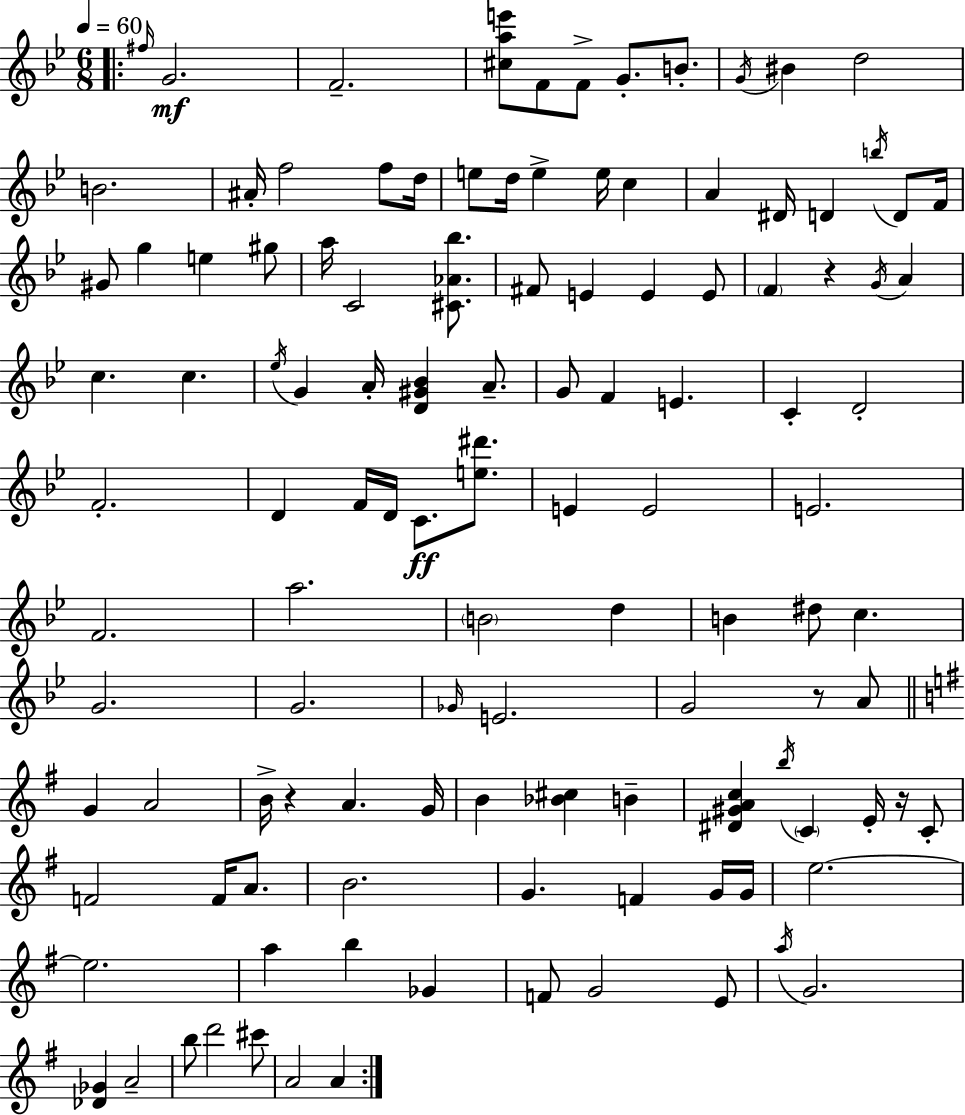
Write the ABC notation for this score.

X:1
T:
M:6/8
L:1/8
Q:1/4=60
K:Gm
|: {^f/2} !mf!G6 | !tenuto!F6 | [^ca=e'] F !accent!F .G3/2 .=B3/2 | {/G/2} ^B2 d4 |
=B6 | .^A/2 f4 f d/2 | =e d/2 !accent!=e2 =e/2 c2 | A2 ^D/2 =D2 {/=b/2} =D F/2 |
^G =g2 =e2 ^g | a/2 C4 [^C_Ab]3/2 | ^F =E2 =E2 =E | F2 z2 {/G/2} A2 |
c3 c3 | {/e/2} G2 .A/2 [D^GB]2 !tenuto!A3/2 | G F2 =E3 | .C2 .D4 |
.F6 | D2 F/2 D/2 !ff!C3/2 [=e^d']3/2 | =E2 =E4 | =E6 |
F6 | a6 | =B4 d2 | =B2 ^d c3 |
G6 | G6 | {_G/2} =E6 | G4 z A ||
K:G
G2 A4 | !accent!B/2 z2 A3 G/2 | B2 [_B^c]2 !tenuto!=B2 | [^D^GAc]2 {/b/2} C2 .E/2 z/2 .C |
=F4 =F/2 A3/2 | B6 | G3 =F2 G/2 G/2 | e6- |
e6 | a2 b2 _G2 | =F G4 E | {/a/2} G6 |
[_D_G]2 !tenuto!A4 | b d'4 ^c' | A4 A2 :|